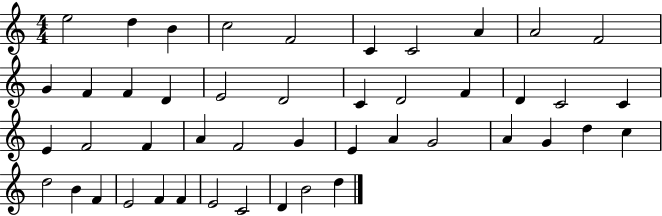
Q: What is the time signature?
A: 4/4